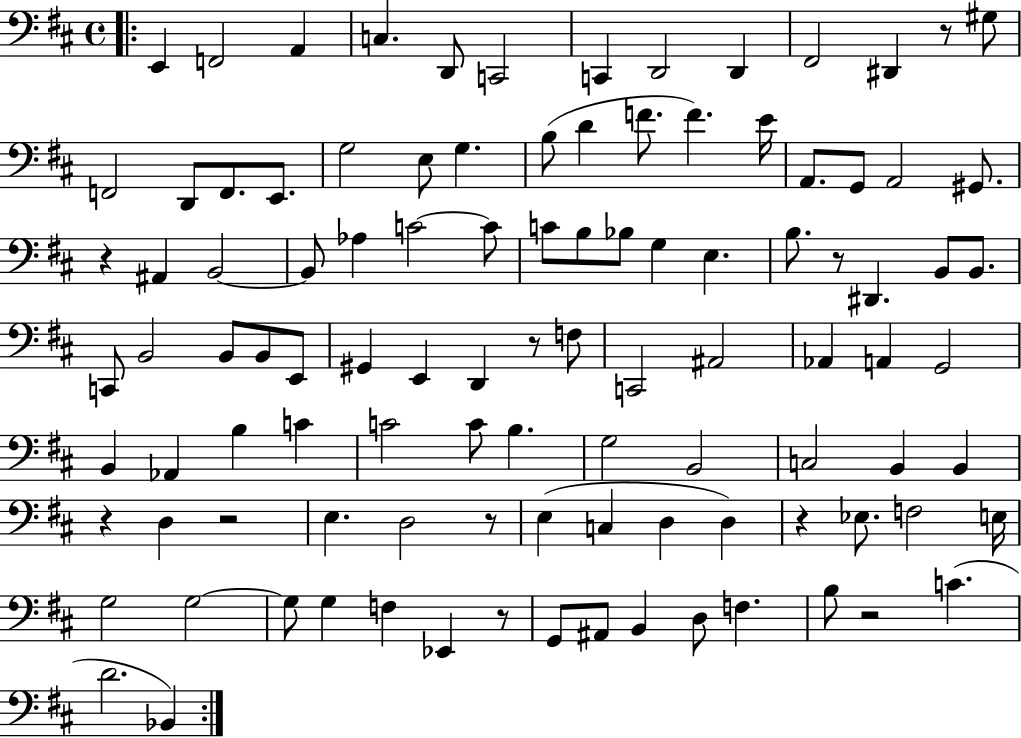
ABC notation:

X:1
T:
M:C
L:1/8
K:D clef=bass
|: E,,2 =F,,4 A,,2 | =C,3 D,, =C,,4 | =C,,2 D,,4 D,,2 | F,,4 ^D,,2 z ^G, |
=F,,4 D,, =F,,3/2 E,,3/2 | G,4 E, G,3 | (B, D2 =F3/2 =F3) E/2 | A,,3/2 G,, A,,4 ^G,,3/2 |
z2 ^A,,2 B,,4- | B,, _A,2 =C4- =C | =C B, _B, G,2 E,3 | B,3/2 z ^D,,3 B,, B,,3/2 |
=C,, B,,4 B,, B,, E,, | ^G,,2 E,,2 D,,2 z =F, | =C,,4 ^A,,4 | _A,,2 =A,,2 G,,4 |
B,,2 _A,,2 B,2 =C2 | =C4 =C B,3 | G,4 B,,4 | =C,4 B,,2 B,,2 |
z2 D,2 z4 | E,3 D,4 z | (E,2 =C,2 D,2 D,2) | z2 _E,3/2 =F,4 =E,/2 |
G,4 G,4- | G, G,2 =F,2 _E,,2 z | G,, ^A,, B,,2 D, =F,3 | B, z4 (=C3 |
D6 _B,,2) :|